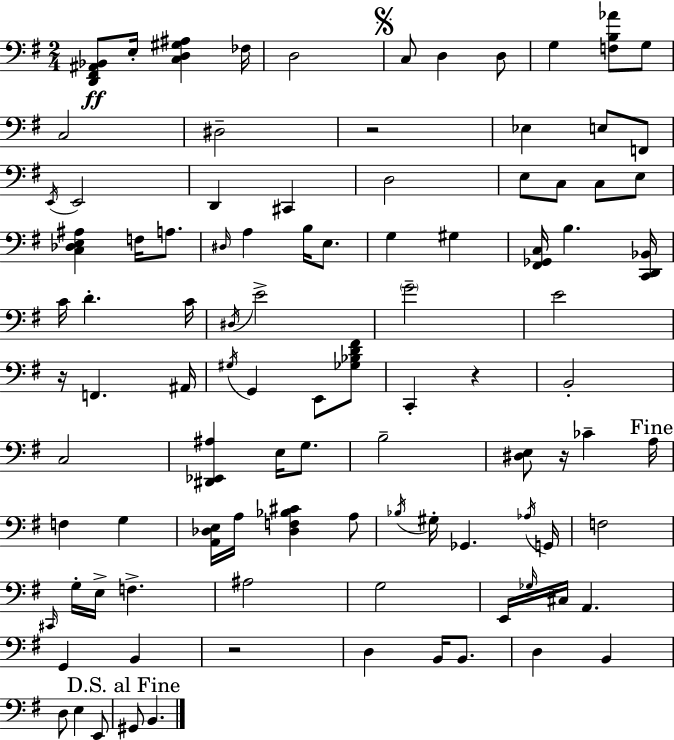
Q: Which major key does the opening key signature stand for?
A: G major